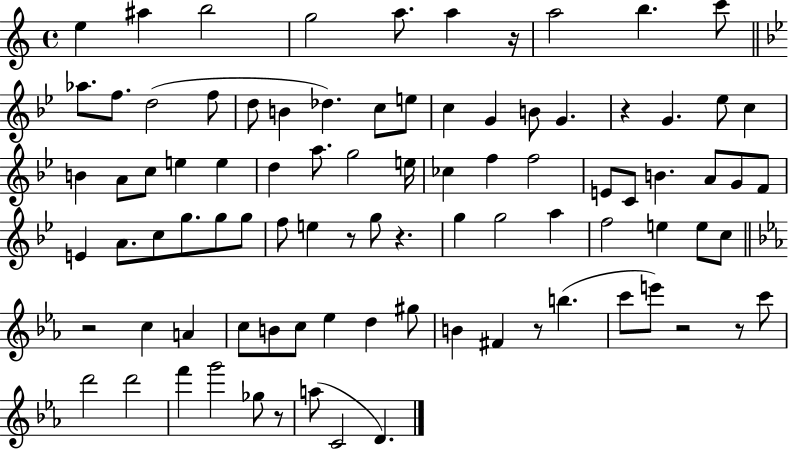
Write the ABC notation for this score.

X:1
T:
M:C
L:1/8
K:C
e2 ^a2 b4 | g4 a3/2 a2 z/2 | a4 b3 c' ||
K:Gm
_a3/2 f3/2 (d4 f | d =B2 _d3) c =e | c2 G2 =B G3 | z2 G3 e c2 |
=B2 A c =e2 =e2 | d2 a3/2 g4 =e/2 | _c2 f2 f4 | =E C =B3 A G F |
=E2 A3/2 c g3/2 g g | f =e2 z g z3 | g2 g4 a2 | f4 =e2 =e c ||
K:Eb
z4 c2 =A2 | c =B c e2 d2 ^g | =B2 ^F2 z (=b3 | c' =e') z4 z c' |
d'4 d'4 | f'2 g'4 _g z | (=a C4 D3) |]